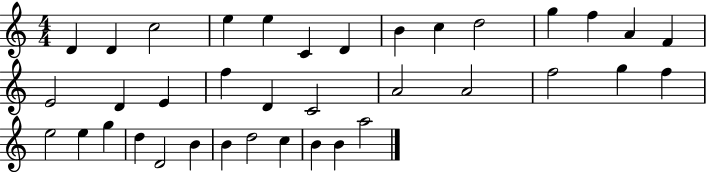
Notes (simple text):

D4/q D4/q C5/h E5/q E5/q C4/q D4/q B4/q C5/q D5/h G5/q F5/q A4/q F4/q E4/h D4/q E4/q F5/q D4/q C4/h A4/h A4/h F5/h G5/q F5/q E5/h E5/q G5/q D5/q D4/h B4/q B4/q D5/h C5/q B4/q B4/q A5/h